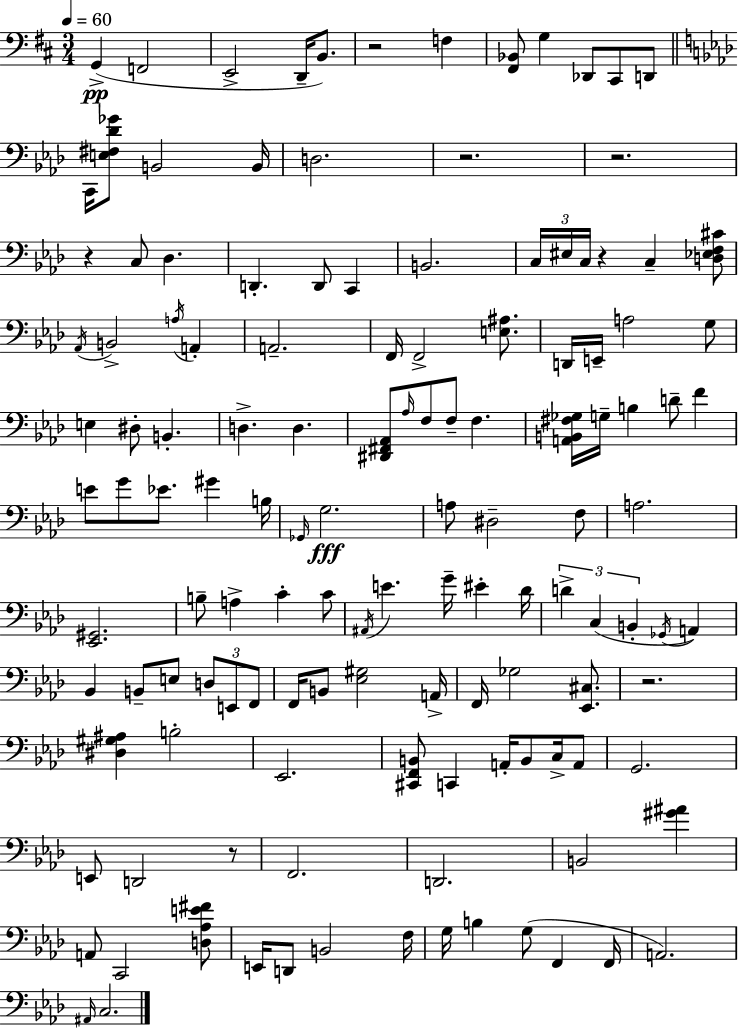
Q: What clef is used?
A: bass